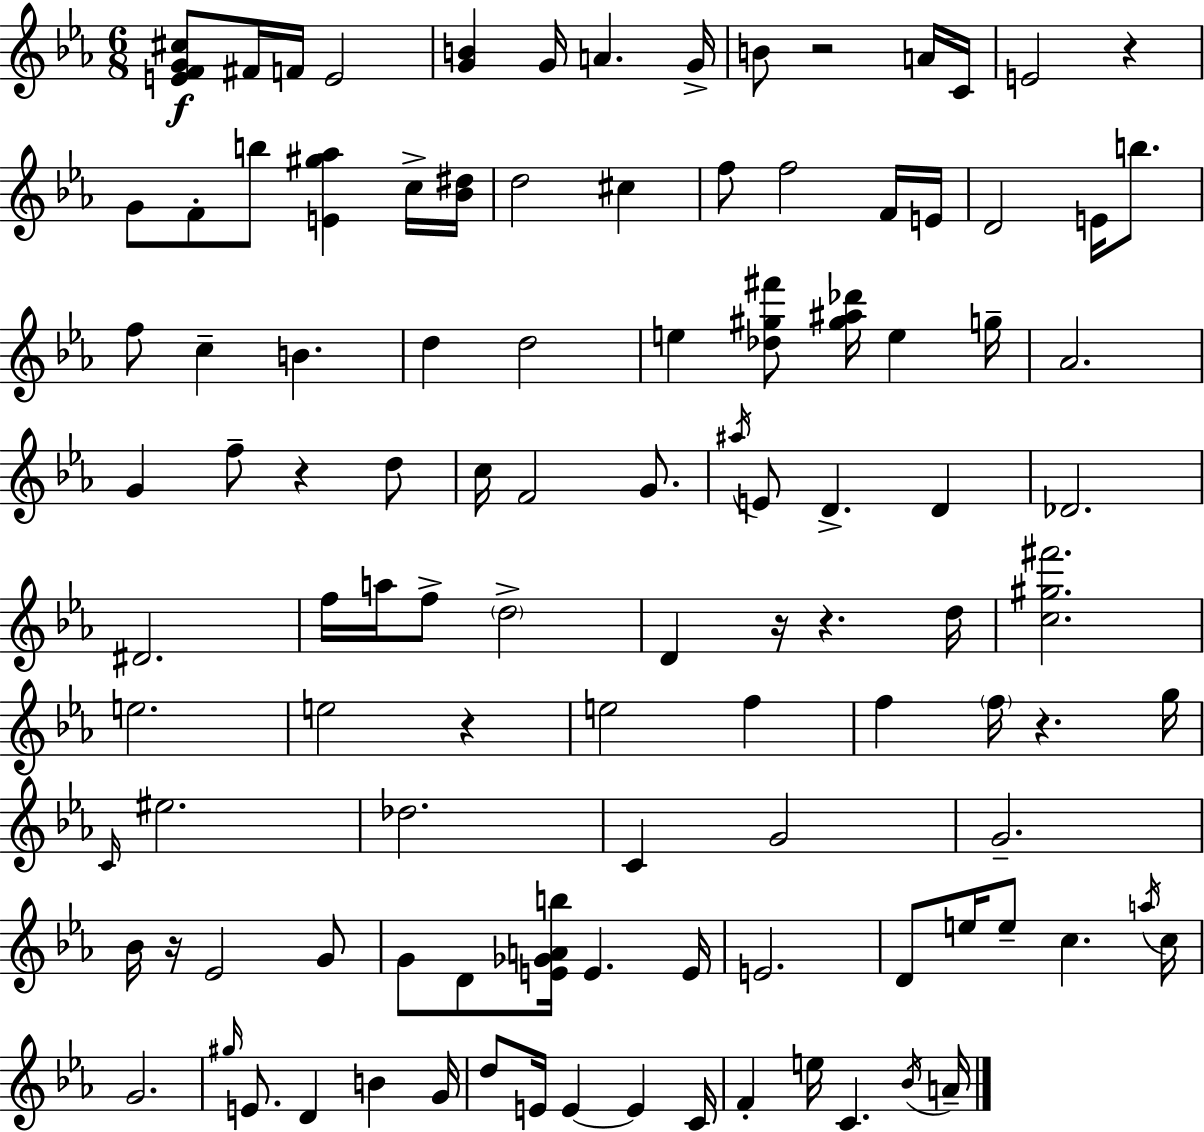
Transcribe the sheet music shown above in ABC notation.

X:1
T:
M:6/8
L:1/8
K:Cm
!f![=EFG^c] ^F/2 =F/2 =E4 | [G=B]2 G/2 =A3 !accent!G/2 | =B z4 =A/2 C/2 | =E4 z2 |
G .F =b [=E^ga]2 !accent!c/2 [_B^d]/2 | d4 ^c2 | f f4 F/2 =E/2 | D4 =E/2 =b3/2 |
f !tenuto!c2 =B3 | d2 d4 | =e2 [_d^g^f'] [^g^a_d']/2 =e2 !tenuto!=g/2 | A6 |
G2 !tenuto!f z2 d | c/2 F4 G3/2 | {/^a/2} =E !accent!D3 D2 | _D6 |
^D6 | f/2 =a/2 !accent!f !accent!d4 | D2 z/2 z3 d/2 | [c^g^f']6 |
=e6 | =e4 z2 | =e4 f2 | f2 f/2 z3 g/2 |
{C/2} ^e6 | _d6 | C2 G4 | !tenuto!G6 |
B/2 z/2 E4 G | G D [=E_G=A=b]/2 =E3 =E/2 | =E6 | D =e/2 !tenuto!=e c3 {/=a/2} c/2 |
G6 | {^g/2} =E3/2 D2 =B2 =G/2 | d =E/2 =E2- =E2 C/2 | .F2 =e/2 C3 {/B/2} !tenuto!=A/2 |]